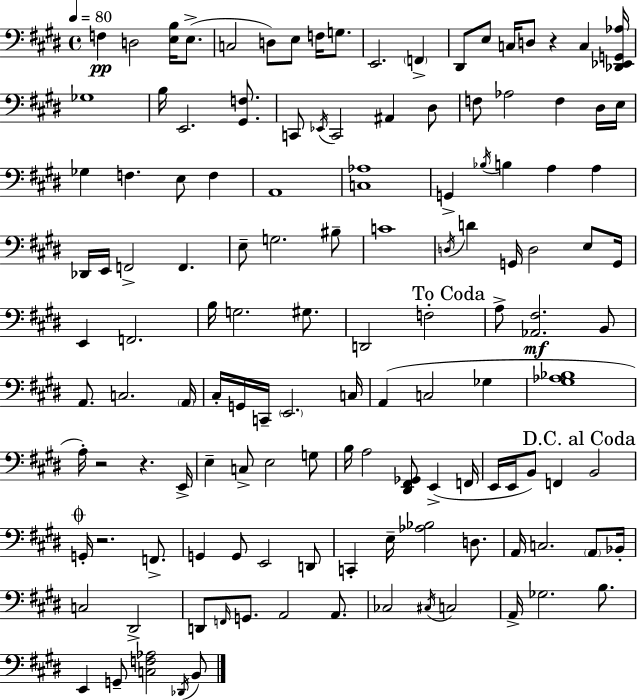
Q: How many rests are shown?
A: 4